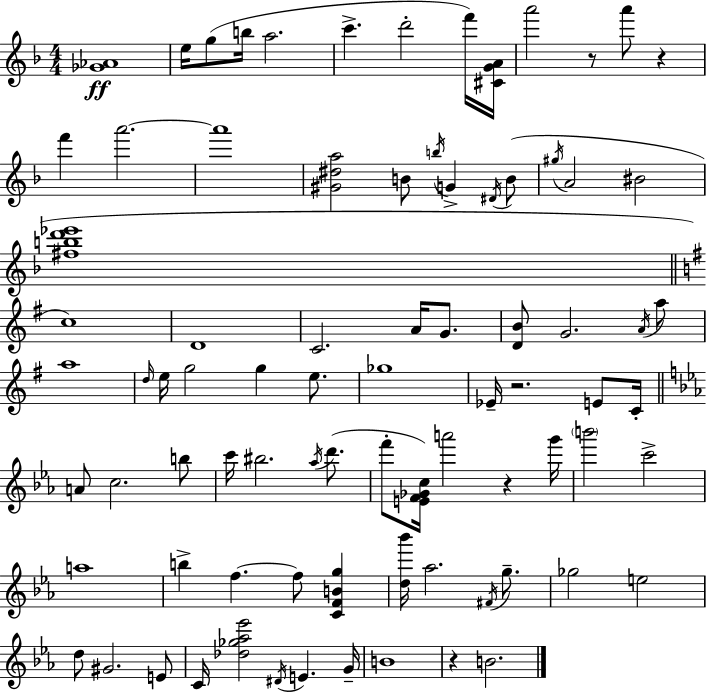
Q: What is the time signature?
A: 4/4